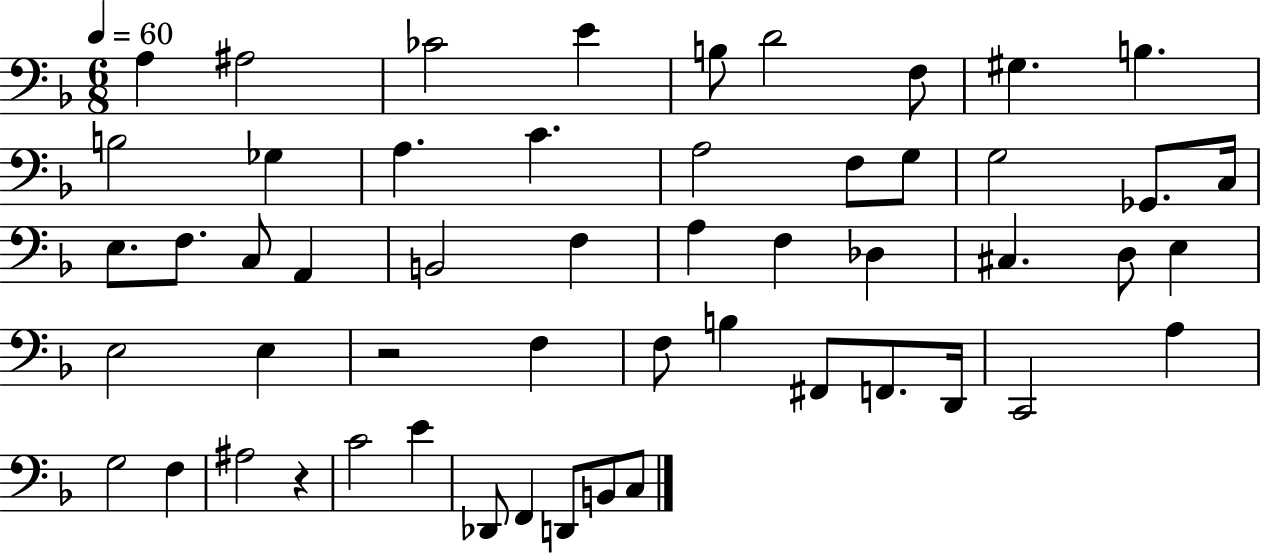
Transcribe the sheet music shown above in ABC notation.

X:1
T:
M:6/8
L:1/8
Q:1/4=60
K:F clef=bass
A,2 ^A,4 | _C4 E2 | =B, D4 F, | ^G,3 =B,3 |
=B,4 _G,2 | A,3 C3 | A,4 F, G, | G,4 _G,,3/2 C,/2 |
E,3/2 F,3/2 C, A,,2 | =B,,4 F,2 | A,2 F,2 _D,2 | ^C,3 D, E,2 |
E,4 E,2 | z4 F,2 | F, =B,2 ^F,, =F,,3/2 D,,/2 | C,,4 A,2 |
G,4 F,2 | ^A,4 z2 | C4 E2 | _D,, F,,2 =D,, =B,, C, |]